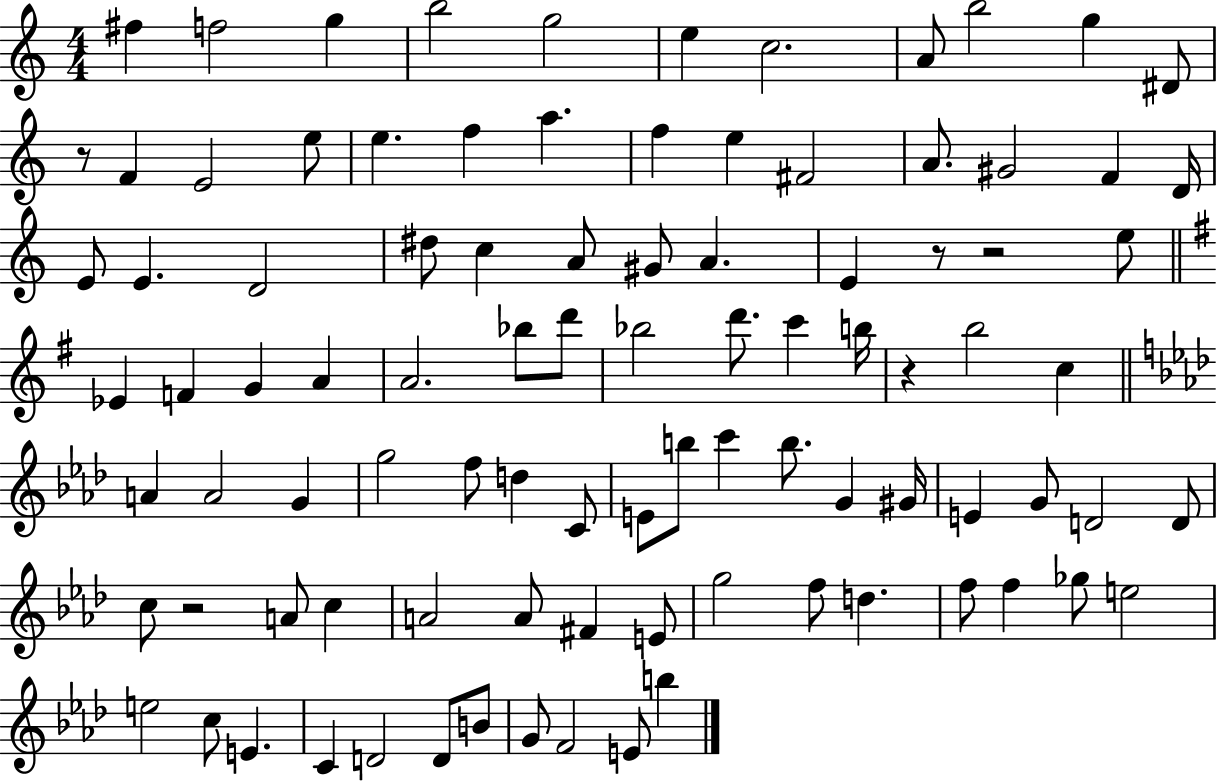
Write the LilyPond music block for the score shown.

{
  \clef treble
  \numericTimeSignature
  \time 4/4
  \key c \major
  fis''4 f''2 g''4 | b''2 g''2 | e''4 c''2. | a'8 b''2 g''4 dis'8 | \break r8 f'4 e'2 e''8 | e''4. f''4 a''4. | f''4 e''4 fis'2 | a'8. gis'2 f'4 d'16 | \break e'8 e'4. d'2 | dis''8 c''4 a'8 gis'8 a'4. | e'4 r8 r2 e''8 | \bar "||" \break \key g \major ees'4 f'4 g'4 a'4 | a'2. bes''8 d'''8 | bes''2 d'''8. c'''4 b''16 | r4 b''2 c''4 | \break \bar "||" \break \key f \minor a'4 a'2 g'4 | g''2 f''8 d''4 c'8 | e'8 b''8 c'''4 b''8. g'4 gis'16 | e'4 g'8 d'2 d'8 | \break c''8 r2 a'8 c''4 | a'2 a'8 fis'4 e'8 | g''2 f''8 d''4. | f''8 f''4 ges''8 e''2 | \break e''2 c''8 e'4. | c'4 d'2 d'8 b'8 | g'8 f'2 e'8 b''4 | \bar "|."
}